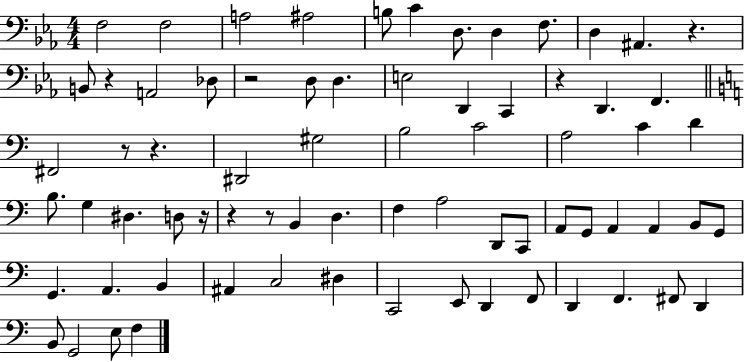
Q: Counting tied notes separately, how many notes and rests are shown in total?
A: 72